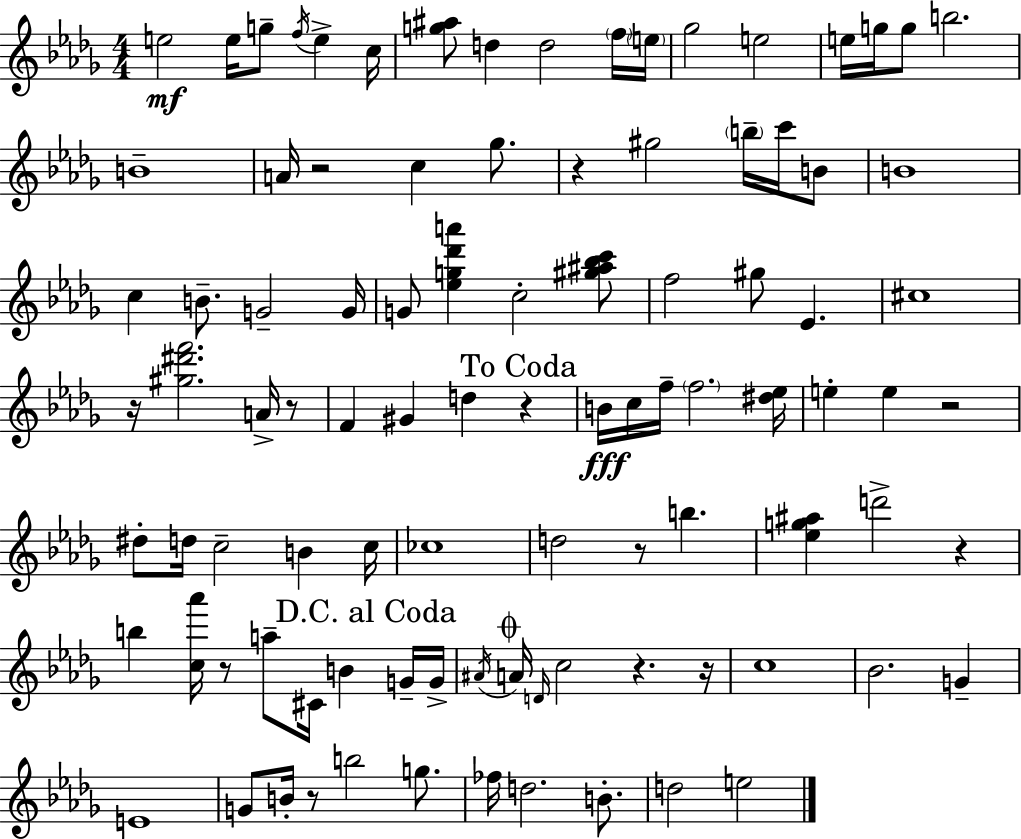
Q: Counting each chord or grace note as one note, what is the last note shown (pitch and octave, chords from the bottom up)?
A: E5